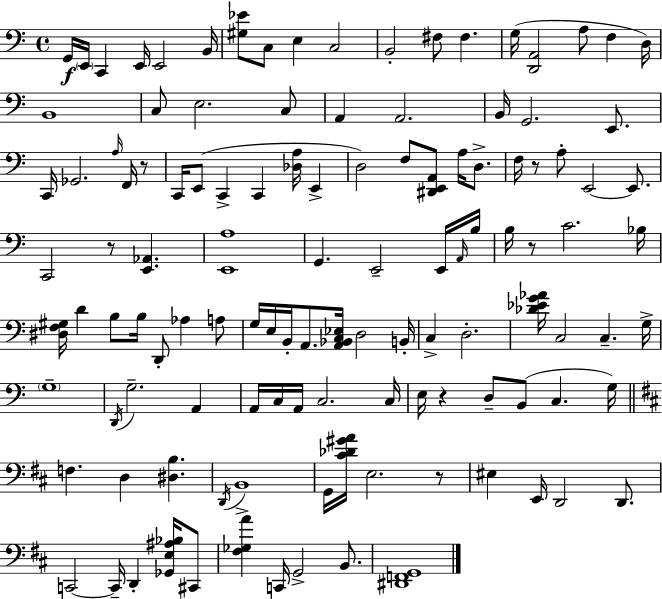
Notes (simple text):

G2/s E2/s C2/q E2/s E2/h B2/s [G#3,Eb4]/e C3/e E3/q C3/h B2/h F#3/e F#3/q. G3/s [D2,A2]/h A3/e F3/q D3/s B2/w C3/e E3/h. C3/e A2/q A2/h. B2/s G2/h. E2/e. C2/s Gb2/h. {A3/s} F2/s R/e C2/s E2/e C2/q C2/q [Db3,A3]/s E2/q D3/h F3/e [D#2,E2,A2]/e A3/s D3/e. F3/s R/e A3/e E2/h E2/e. C2/h R/e [E2,Ab2]/q. [E2,A3]/w G2/q. E2/h E2/s {A2/s} B3/s B3/s R/e C4/h. Bb3/s [D#3,F3,G#3]/s D4/q B3/e B3/s D2/e Ab3/q A3/e G3/s E3/s B2/s A2/e. [A2,Bb2,C3,Eb3]/s D3/h B2/s C3/q D3/h. [Db4,Eb4,G4,Ab4]/s C3/h C3/q. G3/s G3/w {D2/s} G3/h. A2/q A2/s C3/s A2/s C3/h. C3/s E3/s R/q D3/e B2/e C3/q. G3/s F3/q. D3/q [D#3,B3]/q. {D2/s} B2/w G2/s [C#4,Db4,G#4,A4]/s E3/h. R/e E#3/q E2/s D2/h D2/e. C2/h C2/s D2/q [Gb2,E3,A#3,Bb3]/s C#2/e [F#3,Gb3,A4]/q C2/s G2/h B2/e. [D#2,F2,G2]/w